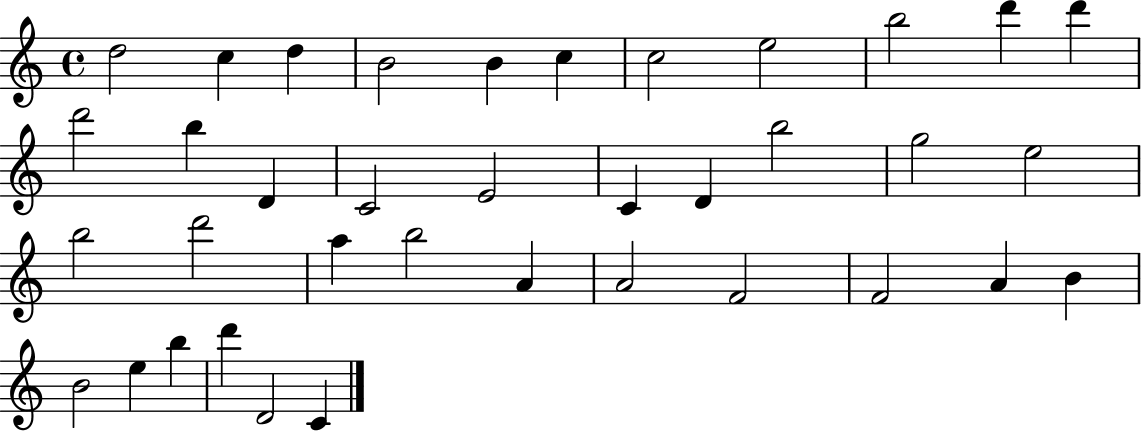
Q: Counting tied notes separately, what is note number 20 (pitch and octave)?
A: G5